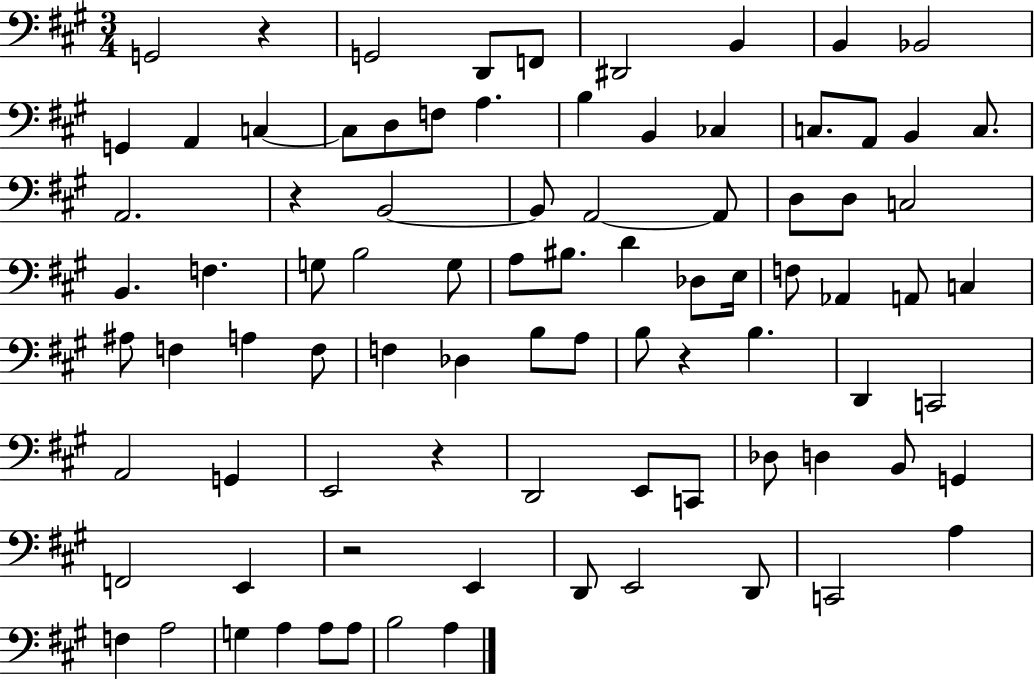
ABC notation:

X:1
T:
M:3/4
L:1/8
K:A clef=bass
=G,,4 z2 | =G,,4 D,, =F,, | ^D,,4 B,,2 | B,,2 _B,,4 |
=G,,2 A,,2 =C,2- | =C, D, =F, A,3 | B,2 B,,2 _C,2 | =C,3/2 A,, B,,2 =C,3/2 |
A,,6 | z2 B,,4- | B,, A,,4- A,, | D, D, =C,4 |
B,,3 =F,3 | =G, B,4 =G, | A, ^B,3/2 D2 _D, E,/2 | =F, _A,,2 =A,, =C,2 |
^A, =F,2 =A,2 =F, | =F,2 _D,2 B, A, | B, z2 B,3 | D,,2 =C,,4 |
A,,4 =G,,2 | E,,4 z2 | D,,4 E,, =C,, | _D, =D,2 B,, =G,,2 |
=F,,4 E,,2 | z4 E,,2 | D,, E,,4 D,, | =C,,4 A,2 |
=F,2 A,4 | =G,2 A,2 A, A, | B,4 A,2 |]